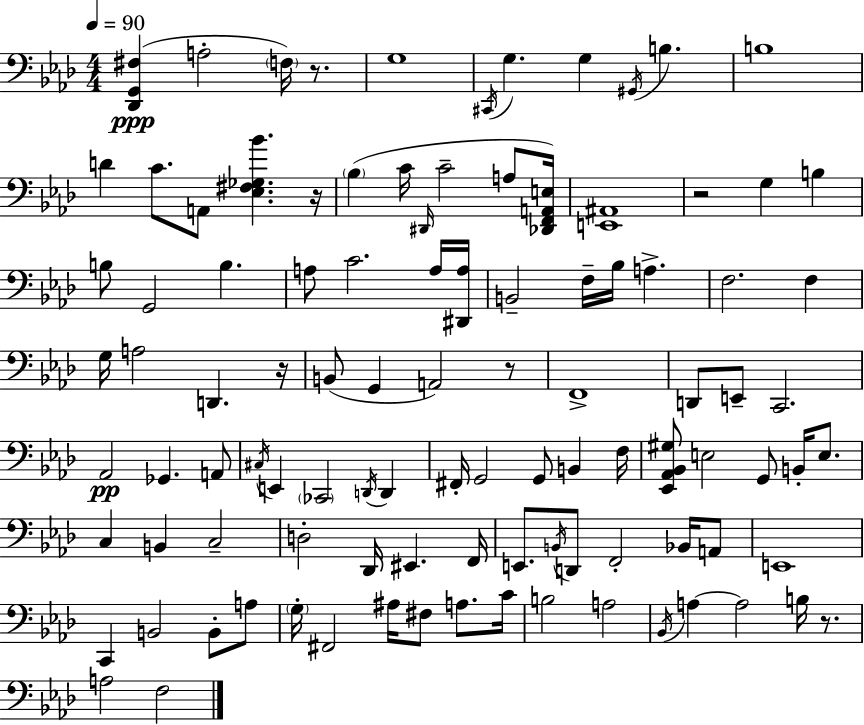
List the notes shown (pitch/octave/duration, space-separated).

[Db2,G2,F#3]/q A3/h F3/s R/e. G3/w {C#2/s} G3/q. G3/q {G#2/s} B3/q. B3/w D4/q C4/e. A2/e [Eb3,F#3,Gb3,Bb4]/q. R/s Bb3/q C4/s {D#2/s} C4/h A3/e [Db2,F2,A2,E3]/s [E2,A#2]/w R/h G3/q B3/q B3/e G2/h B3/q. A3/e C4/h. A3/s [D#2,A3]/s B2/h F3/s Bb3/s A3/q. F3/h. F3/q G3/s A3/h D2/q. R/s B2/e G2/q A2/h R/e F2/w D2/e E2/e C2/h. Ab2/h Gb2/q. A2/e {C#3/s} E2/q Cb2/h {D2/s} D2/q F#2/s G2/h G2/e B2/q F3/s [Eb2,Ab2,Bb2,G#3]/e E3/h G2/e B2/s E3/e. C3/q B2/q C3/h D3/h Db2/s E#2/q. F2/s E2/e. {B2/s} D2/e F2/h Bb2/s A2/e E2/w C2/q B2/h B2/e A3/e G3/s F#2/h A#3/s F#3/e A3/e. C4/s B3/h A3/h {Bb2/s} A3/q A3/h B3/s R/e. A3/h F3/h